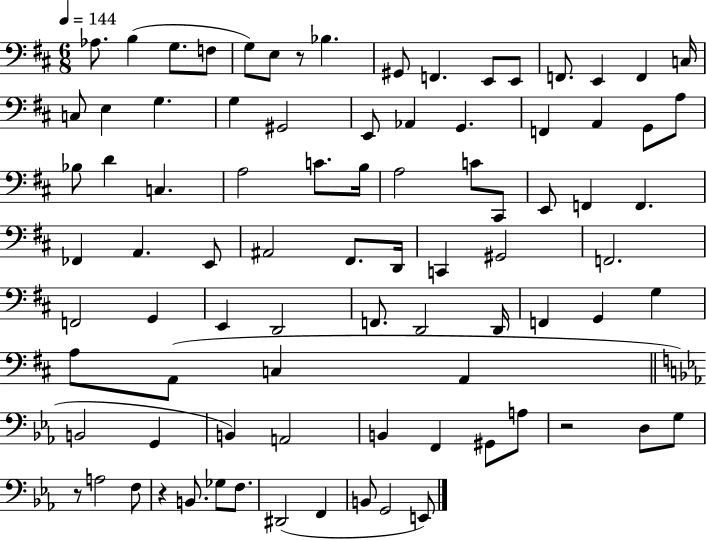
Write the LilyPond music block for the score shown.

{
  \clef bass
  \numericTimeSignature
  \time 6/8
  \key d \major
  \tempo 4 = 144
  aes8. b4( g8. f8 | g8) e8 r8 bes4. | gis,8 f,4. e,8 e,8 | f,8. e,4 f,4 c16 | \break c8 e4 g4. | g4 gis,2 | e,8 aes,4 g,4. | f,4 a,4 g,8 a8 | \break bes8 d'4 c4. | a2 c'8. b16 | a2 c'8 cis,8 | e,8 f,4 f,4. | \break fes,4 a,4. e,8 | ais,2 fis,8. d,16 | c,4 gis,2 | f,2. | \break f,2 g,4 | e,4 d,2 | f,8. d,2 d,16 | f,4 g,4 g4 | \break a8 a,8( c4 a,4 | \bar "||" \break \key ees \major b,2 g,4 | b,4) a,2 | b,4 f,4 gis,8 a8 | r2 d8 g8 | \break r8 a2 f8 | r4 b,8. ges8 f8. | dis,2( f,4 | b,8 g,2 e,8) | \break \bar "|."
}